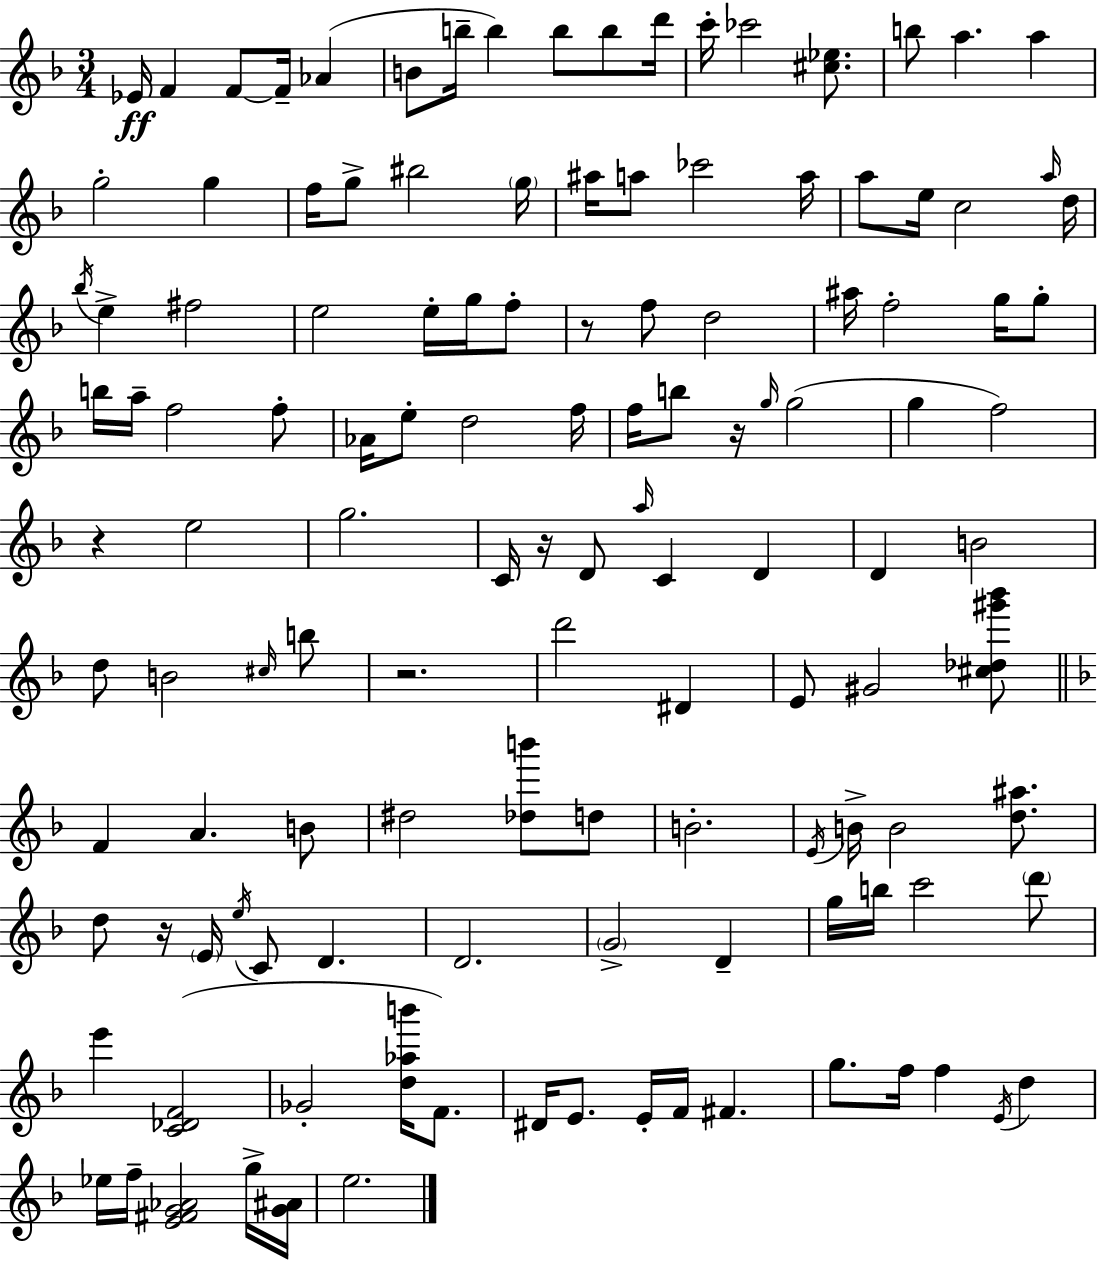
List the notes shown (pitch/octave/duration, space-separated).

Eb4/s F4/q F4/e F4/s Ab4/q B4/e B5/s B5/q B5/e B5/e D6/s C6/s Cb6/h [C#5,Eb5]/e. B5/e A5/q. A5/q G5/h G5/q F5/s G5/e B#5/h G5/s A#5/s A5/e Cb6/h A5/s A5/e E5/s C5/h {A5/s} D5/s {Bb5/s} E5/q F#5/h E5/h E5/s G5/s F5/e R/e F5/e D5/h A#5/s F5/h G5/s G5/e B5/s A5/s F5/h F5/e Ab4/s E5/e D5/h F5/s F5/s B5/e R/s {G5/s} G5/h G5/q F5/h R/q E5/h G5/h. C4/s R/s D4/e {A5/s} C4/q D4/q D4/q B4/h D5/e B4/h {C#5/s} B5/e R/h. D6/h D#4/q E4/e G#4/h [C#5,Db5,G#6,Bb6]/e F4/q A4/q. B4/e D#5/h [Db5,B6]/e D5/e B4/h. {E4/s} B4/s B4/h [D5,A#5]/e. D5/e R/s E4/s {E5/s} C4/e D4/q. D4/h. G4/h D4/q G5/s B5/s C6/h D6/e E6/q [C4,Db4,F4]/h Gb4/h [D5,Ab5,B6]/s F4/e. D#4/s E4/e. E4/s F4/s F#4/q. G5/e. F5/s F5/q {E4/s} D5/q Eb5/s F5/s [E4,F#4,G4,Ab4]/h G5/s [G4,A#4]/s E5/h.